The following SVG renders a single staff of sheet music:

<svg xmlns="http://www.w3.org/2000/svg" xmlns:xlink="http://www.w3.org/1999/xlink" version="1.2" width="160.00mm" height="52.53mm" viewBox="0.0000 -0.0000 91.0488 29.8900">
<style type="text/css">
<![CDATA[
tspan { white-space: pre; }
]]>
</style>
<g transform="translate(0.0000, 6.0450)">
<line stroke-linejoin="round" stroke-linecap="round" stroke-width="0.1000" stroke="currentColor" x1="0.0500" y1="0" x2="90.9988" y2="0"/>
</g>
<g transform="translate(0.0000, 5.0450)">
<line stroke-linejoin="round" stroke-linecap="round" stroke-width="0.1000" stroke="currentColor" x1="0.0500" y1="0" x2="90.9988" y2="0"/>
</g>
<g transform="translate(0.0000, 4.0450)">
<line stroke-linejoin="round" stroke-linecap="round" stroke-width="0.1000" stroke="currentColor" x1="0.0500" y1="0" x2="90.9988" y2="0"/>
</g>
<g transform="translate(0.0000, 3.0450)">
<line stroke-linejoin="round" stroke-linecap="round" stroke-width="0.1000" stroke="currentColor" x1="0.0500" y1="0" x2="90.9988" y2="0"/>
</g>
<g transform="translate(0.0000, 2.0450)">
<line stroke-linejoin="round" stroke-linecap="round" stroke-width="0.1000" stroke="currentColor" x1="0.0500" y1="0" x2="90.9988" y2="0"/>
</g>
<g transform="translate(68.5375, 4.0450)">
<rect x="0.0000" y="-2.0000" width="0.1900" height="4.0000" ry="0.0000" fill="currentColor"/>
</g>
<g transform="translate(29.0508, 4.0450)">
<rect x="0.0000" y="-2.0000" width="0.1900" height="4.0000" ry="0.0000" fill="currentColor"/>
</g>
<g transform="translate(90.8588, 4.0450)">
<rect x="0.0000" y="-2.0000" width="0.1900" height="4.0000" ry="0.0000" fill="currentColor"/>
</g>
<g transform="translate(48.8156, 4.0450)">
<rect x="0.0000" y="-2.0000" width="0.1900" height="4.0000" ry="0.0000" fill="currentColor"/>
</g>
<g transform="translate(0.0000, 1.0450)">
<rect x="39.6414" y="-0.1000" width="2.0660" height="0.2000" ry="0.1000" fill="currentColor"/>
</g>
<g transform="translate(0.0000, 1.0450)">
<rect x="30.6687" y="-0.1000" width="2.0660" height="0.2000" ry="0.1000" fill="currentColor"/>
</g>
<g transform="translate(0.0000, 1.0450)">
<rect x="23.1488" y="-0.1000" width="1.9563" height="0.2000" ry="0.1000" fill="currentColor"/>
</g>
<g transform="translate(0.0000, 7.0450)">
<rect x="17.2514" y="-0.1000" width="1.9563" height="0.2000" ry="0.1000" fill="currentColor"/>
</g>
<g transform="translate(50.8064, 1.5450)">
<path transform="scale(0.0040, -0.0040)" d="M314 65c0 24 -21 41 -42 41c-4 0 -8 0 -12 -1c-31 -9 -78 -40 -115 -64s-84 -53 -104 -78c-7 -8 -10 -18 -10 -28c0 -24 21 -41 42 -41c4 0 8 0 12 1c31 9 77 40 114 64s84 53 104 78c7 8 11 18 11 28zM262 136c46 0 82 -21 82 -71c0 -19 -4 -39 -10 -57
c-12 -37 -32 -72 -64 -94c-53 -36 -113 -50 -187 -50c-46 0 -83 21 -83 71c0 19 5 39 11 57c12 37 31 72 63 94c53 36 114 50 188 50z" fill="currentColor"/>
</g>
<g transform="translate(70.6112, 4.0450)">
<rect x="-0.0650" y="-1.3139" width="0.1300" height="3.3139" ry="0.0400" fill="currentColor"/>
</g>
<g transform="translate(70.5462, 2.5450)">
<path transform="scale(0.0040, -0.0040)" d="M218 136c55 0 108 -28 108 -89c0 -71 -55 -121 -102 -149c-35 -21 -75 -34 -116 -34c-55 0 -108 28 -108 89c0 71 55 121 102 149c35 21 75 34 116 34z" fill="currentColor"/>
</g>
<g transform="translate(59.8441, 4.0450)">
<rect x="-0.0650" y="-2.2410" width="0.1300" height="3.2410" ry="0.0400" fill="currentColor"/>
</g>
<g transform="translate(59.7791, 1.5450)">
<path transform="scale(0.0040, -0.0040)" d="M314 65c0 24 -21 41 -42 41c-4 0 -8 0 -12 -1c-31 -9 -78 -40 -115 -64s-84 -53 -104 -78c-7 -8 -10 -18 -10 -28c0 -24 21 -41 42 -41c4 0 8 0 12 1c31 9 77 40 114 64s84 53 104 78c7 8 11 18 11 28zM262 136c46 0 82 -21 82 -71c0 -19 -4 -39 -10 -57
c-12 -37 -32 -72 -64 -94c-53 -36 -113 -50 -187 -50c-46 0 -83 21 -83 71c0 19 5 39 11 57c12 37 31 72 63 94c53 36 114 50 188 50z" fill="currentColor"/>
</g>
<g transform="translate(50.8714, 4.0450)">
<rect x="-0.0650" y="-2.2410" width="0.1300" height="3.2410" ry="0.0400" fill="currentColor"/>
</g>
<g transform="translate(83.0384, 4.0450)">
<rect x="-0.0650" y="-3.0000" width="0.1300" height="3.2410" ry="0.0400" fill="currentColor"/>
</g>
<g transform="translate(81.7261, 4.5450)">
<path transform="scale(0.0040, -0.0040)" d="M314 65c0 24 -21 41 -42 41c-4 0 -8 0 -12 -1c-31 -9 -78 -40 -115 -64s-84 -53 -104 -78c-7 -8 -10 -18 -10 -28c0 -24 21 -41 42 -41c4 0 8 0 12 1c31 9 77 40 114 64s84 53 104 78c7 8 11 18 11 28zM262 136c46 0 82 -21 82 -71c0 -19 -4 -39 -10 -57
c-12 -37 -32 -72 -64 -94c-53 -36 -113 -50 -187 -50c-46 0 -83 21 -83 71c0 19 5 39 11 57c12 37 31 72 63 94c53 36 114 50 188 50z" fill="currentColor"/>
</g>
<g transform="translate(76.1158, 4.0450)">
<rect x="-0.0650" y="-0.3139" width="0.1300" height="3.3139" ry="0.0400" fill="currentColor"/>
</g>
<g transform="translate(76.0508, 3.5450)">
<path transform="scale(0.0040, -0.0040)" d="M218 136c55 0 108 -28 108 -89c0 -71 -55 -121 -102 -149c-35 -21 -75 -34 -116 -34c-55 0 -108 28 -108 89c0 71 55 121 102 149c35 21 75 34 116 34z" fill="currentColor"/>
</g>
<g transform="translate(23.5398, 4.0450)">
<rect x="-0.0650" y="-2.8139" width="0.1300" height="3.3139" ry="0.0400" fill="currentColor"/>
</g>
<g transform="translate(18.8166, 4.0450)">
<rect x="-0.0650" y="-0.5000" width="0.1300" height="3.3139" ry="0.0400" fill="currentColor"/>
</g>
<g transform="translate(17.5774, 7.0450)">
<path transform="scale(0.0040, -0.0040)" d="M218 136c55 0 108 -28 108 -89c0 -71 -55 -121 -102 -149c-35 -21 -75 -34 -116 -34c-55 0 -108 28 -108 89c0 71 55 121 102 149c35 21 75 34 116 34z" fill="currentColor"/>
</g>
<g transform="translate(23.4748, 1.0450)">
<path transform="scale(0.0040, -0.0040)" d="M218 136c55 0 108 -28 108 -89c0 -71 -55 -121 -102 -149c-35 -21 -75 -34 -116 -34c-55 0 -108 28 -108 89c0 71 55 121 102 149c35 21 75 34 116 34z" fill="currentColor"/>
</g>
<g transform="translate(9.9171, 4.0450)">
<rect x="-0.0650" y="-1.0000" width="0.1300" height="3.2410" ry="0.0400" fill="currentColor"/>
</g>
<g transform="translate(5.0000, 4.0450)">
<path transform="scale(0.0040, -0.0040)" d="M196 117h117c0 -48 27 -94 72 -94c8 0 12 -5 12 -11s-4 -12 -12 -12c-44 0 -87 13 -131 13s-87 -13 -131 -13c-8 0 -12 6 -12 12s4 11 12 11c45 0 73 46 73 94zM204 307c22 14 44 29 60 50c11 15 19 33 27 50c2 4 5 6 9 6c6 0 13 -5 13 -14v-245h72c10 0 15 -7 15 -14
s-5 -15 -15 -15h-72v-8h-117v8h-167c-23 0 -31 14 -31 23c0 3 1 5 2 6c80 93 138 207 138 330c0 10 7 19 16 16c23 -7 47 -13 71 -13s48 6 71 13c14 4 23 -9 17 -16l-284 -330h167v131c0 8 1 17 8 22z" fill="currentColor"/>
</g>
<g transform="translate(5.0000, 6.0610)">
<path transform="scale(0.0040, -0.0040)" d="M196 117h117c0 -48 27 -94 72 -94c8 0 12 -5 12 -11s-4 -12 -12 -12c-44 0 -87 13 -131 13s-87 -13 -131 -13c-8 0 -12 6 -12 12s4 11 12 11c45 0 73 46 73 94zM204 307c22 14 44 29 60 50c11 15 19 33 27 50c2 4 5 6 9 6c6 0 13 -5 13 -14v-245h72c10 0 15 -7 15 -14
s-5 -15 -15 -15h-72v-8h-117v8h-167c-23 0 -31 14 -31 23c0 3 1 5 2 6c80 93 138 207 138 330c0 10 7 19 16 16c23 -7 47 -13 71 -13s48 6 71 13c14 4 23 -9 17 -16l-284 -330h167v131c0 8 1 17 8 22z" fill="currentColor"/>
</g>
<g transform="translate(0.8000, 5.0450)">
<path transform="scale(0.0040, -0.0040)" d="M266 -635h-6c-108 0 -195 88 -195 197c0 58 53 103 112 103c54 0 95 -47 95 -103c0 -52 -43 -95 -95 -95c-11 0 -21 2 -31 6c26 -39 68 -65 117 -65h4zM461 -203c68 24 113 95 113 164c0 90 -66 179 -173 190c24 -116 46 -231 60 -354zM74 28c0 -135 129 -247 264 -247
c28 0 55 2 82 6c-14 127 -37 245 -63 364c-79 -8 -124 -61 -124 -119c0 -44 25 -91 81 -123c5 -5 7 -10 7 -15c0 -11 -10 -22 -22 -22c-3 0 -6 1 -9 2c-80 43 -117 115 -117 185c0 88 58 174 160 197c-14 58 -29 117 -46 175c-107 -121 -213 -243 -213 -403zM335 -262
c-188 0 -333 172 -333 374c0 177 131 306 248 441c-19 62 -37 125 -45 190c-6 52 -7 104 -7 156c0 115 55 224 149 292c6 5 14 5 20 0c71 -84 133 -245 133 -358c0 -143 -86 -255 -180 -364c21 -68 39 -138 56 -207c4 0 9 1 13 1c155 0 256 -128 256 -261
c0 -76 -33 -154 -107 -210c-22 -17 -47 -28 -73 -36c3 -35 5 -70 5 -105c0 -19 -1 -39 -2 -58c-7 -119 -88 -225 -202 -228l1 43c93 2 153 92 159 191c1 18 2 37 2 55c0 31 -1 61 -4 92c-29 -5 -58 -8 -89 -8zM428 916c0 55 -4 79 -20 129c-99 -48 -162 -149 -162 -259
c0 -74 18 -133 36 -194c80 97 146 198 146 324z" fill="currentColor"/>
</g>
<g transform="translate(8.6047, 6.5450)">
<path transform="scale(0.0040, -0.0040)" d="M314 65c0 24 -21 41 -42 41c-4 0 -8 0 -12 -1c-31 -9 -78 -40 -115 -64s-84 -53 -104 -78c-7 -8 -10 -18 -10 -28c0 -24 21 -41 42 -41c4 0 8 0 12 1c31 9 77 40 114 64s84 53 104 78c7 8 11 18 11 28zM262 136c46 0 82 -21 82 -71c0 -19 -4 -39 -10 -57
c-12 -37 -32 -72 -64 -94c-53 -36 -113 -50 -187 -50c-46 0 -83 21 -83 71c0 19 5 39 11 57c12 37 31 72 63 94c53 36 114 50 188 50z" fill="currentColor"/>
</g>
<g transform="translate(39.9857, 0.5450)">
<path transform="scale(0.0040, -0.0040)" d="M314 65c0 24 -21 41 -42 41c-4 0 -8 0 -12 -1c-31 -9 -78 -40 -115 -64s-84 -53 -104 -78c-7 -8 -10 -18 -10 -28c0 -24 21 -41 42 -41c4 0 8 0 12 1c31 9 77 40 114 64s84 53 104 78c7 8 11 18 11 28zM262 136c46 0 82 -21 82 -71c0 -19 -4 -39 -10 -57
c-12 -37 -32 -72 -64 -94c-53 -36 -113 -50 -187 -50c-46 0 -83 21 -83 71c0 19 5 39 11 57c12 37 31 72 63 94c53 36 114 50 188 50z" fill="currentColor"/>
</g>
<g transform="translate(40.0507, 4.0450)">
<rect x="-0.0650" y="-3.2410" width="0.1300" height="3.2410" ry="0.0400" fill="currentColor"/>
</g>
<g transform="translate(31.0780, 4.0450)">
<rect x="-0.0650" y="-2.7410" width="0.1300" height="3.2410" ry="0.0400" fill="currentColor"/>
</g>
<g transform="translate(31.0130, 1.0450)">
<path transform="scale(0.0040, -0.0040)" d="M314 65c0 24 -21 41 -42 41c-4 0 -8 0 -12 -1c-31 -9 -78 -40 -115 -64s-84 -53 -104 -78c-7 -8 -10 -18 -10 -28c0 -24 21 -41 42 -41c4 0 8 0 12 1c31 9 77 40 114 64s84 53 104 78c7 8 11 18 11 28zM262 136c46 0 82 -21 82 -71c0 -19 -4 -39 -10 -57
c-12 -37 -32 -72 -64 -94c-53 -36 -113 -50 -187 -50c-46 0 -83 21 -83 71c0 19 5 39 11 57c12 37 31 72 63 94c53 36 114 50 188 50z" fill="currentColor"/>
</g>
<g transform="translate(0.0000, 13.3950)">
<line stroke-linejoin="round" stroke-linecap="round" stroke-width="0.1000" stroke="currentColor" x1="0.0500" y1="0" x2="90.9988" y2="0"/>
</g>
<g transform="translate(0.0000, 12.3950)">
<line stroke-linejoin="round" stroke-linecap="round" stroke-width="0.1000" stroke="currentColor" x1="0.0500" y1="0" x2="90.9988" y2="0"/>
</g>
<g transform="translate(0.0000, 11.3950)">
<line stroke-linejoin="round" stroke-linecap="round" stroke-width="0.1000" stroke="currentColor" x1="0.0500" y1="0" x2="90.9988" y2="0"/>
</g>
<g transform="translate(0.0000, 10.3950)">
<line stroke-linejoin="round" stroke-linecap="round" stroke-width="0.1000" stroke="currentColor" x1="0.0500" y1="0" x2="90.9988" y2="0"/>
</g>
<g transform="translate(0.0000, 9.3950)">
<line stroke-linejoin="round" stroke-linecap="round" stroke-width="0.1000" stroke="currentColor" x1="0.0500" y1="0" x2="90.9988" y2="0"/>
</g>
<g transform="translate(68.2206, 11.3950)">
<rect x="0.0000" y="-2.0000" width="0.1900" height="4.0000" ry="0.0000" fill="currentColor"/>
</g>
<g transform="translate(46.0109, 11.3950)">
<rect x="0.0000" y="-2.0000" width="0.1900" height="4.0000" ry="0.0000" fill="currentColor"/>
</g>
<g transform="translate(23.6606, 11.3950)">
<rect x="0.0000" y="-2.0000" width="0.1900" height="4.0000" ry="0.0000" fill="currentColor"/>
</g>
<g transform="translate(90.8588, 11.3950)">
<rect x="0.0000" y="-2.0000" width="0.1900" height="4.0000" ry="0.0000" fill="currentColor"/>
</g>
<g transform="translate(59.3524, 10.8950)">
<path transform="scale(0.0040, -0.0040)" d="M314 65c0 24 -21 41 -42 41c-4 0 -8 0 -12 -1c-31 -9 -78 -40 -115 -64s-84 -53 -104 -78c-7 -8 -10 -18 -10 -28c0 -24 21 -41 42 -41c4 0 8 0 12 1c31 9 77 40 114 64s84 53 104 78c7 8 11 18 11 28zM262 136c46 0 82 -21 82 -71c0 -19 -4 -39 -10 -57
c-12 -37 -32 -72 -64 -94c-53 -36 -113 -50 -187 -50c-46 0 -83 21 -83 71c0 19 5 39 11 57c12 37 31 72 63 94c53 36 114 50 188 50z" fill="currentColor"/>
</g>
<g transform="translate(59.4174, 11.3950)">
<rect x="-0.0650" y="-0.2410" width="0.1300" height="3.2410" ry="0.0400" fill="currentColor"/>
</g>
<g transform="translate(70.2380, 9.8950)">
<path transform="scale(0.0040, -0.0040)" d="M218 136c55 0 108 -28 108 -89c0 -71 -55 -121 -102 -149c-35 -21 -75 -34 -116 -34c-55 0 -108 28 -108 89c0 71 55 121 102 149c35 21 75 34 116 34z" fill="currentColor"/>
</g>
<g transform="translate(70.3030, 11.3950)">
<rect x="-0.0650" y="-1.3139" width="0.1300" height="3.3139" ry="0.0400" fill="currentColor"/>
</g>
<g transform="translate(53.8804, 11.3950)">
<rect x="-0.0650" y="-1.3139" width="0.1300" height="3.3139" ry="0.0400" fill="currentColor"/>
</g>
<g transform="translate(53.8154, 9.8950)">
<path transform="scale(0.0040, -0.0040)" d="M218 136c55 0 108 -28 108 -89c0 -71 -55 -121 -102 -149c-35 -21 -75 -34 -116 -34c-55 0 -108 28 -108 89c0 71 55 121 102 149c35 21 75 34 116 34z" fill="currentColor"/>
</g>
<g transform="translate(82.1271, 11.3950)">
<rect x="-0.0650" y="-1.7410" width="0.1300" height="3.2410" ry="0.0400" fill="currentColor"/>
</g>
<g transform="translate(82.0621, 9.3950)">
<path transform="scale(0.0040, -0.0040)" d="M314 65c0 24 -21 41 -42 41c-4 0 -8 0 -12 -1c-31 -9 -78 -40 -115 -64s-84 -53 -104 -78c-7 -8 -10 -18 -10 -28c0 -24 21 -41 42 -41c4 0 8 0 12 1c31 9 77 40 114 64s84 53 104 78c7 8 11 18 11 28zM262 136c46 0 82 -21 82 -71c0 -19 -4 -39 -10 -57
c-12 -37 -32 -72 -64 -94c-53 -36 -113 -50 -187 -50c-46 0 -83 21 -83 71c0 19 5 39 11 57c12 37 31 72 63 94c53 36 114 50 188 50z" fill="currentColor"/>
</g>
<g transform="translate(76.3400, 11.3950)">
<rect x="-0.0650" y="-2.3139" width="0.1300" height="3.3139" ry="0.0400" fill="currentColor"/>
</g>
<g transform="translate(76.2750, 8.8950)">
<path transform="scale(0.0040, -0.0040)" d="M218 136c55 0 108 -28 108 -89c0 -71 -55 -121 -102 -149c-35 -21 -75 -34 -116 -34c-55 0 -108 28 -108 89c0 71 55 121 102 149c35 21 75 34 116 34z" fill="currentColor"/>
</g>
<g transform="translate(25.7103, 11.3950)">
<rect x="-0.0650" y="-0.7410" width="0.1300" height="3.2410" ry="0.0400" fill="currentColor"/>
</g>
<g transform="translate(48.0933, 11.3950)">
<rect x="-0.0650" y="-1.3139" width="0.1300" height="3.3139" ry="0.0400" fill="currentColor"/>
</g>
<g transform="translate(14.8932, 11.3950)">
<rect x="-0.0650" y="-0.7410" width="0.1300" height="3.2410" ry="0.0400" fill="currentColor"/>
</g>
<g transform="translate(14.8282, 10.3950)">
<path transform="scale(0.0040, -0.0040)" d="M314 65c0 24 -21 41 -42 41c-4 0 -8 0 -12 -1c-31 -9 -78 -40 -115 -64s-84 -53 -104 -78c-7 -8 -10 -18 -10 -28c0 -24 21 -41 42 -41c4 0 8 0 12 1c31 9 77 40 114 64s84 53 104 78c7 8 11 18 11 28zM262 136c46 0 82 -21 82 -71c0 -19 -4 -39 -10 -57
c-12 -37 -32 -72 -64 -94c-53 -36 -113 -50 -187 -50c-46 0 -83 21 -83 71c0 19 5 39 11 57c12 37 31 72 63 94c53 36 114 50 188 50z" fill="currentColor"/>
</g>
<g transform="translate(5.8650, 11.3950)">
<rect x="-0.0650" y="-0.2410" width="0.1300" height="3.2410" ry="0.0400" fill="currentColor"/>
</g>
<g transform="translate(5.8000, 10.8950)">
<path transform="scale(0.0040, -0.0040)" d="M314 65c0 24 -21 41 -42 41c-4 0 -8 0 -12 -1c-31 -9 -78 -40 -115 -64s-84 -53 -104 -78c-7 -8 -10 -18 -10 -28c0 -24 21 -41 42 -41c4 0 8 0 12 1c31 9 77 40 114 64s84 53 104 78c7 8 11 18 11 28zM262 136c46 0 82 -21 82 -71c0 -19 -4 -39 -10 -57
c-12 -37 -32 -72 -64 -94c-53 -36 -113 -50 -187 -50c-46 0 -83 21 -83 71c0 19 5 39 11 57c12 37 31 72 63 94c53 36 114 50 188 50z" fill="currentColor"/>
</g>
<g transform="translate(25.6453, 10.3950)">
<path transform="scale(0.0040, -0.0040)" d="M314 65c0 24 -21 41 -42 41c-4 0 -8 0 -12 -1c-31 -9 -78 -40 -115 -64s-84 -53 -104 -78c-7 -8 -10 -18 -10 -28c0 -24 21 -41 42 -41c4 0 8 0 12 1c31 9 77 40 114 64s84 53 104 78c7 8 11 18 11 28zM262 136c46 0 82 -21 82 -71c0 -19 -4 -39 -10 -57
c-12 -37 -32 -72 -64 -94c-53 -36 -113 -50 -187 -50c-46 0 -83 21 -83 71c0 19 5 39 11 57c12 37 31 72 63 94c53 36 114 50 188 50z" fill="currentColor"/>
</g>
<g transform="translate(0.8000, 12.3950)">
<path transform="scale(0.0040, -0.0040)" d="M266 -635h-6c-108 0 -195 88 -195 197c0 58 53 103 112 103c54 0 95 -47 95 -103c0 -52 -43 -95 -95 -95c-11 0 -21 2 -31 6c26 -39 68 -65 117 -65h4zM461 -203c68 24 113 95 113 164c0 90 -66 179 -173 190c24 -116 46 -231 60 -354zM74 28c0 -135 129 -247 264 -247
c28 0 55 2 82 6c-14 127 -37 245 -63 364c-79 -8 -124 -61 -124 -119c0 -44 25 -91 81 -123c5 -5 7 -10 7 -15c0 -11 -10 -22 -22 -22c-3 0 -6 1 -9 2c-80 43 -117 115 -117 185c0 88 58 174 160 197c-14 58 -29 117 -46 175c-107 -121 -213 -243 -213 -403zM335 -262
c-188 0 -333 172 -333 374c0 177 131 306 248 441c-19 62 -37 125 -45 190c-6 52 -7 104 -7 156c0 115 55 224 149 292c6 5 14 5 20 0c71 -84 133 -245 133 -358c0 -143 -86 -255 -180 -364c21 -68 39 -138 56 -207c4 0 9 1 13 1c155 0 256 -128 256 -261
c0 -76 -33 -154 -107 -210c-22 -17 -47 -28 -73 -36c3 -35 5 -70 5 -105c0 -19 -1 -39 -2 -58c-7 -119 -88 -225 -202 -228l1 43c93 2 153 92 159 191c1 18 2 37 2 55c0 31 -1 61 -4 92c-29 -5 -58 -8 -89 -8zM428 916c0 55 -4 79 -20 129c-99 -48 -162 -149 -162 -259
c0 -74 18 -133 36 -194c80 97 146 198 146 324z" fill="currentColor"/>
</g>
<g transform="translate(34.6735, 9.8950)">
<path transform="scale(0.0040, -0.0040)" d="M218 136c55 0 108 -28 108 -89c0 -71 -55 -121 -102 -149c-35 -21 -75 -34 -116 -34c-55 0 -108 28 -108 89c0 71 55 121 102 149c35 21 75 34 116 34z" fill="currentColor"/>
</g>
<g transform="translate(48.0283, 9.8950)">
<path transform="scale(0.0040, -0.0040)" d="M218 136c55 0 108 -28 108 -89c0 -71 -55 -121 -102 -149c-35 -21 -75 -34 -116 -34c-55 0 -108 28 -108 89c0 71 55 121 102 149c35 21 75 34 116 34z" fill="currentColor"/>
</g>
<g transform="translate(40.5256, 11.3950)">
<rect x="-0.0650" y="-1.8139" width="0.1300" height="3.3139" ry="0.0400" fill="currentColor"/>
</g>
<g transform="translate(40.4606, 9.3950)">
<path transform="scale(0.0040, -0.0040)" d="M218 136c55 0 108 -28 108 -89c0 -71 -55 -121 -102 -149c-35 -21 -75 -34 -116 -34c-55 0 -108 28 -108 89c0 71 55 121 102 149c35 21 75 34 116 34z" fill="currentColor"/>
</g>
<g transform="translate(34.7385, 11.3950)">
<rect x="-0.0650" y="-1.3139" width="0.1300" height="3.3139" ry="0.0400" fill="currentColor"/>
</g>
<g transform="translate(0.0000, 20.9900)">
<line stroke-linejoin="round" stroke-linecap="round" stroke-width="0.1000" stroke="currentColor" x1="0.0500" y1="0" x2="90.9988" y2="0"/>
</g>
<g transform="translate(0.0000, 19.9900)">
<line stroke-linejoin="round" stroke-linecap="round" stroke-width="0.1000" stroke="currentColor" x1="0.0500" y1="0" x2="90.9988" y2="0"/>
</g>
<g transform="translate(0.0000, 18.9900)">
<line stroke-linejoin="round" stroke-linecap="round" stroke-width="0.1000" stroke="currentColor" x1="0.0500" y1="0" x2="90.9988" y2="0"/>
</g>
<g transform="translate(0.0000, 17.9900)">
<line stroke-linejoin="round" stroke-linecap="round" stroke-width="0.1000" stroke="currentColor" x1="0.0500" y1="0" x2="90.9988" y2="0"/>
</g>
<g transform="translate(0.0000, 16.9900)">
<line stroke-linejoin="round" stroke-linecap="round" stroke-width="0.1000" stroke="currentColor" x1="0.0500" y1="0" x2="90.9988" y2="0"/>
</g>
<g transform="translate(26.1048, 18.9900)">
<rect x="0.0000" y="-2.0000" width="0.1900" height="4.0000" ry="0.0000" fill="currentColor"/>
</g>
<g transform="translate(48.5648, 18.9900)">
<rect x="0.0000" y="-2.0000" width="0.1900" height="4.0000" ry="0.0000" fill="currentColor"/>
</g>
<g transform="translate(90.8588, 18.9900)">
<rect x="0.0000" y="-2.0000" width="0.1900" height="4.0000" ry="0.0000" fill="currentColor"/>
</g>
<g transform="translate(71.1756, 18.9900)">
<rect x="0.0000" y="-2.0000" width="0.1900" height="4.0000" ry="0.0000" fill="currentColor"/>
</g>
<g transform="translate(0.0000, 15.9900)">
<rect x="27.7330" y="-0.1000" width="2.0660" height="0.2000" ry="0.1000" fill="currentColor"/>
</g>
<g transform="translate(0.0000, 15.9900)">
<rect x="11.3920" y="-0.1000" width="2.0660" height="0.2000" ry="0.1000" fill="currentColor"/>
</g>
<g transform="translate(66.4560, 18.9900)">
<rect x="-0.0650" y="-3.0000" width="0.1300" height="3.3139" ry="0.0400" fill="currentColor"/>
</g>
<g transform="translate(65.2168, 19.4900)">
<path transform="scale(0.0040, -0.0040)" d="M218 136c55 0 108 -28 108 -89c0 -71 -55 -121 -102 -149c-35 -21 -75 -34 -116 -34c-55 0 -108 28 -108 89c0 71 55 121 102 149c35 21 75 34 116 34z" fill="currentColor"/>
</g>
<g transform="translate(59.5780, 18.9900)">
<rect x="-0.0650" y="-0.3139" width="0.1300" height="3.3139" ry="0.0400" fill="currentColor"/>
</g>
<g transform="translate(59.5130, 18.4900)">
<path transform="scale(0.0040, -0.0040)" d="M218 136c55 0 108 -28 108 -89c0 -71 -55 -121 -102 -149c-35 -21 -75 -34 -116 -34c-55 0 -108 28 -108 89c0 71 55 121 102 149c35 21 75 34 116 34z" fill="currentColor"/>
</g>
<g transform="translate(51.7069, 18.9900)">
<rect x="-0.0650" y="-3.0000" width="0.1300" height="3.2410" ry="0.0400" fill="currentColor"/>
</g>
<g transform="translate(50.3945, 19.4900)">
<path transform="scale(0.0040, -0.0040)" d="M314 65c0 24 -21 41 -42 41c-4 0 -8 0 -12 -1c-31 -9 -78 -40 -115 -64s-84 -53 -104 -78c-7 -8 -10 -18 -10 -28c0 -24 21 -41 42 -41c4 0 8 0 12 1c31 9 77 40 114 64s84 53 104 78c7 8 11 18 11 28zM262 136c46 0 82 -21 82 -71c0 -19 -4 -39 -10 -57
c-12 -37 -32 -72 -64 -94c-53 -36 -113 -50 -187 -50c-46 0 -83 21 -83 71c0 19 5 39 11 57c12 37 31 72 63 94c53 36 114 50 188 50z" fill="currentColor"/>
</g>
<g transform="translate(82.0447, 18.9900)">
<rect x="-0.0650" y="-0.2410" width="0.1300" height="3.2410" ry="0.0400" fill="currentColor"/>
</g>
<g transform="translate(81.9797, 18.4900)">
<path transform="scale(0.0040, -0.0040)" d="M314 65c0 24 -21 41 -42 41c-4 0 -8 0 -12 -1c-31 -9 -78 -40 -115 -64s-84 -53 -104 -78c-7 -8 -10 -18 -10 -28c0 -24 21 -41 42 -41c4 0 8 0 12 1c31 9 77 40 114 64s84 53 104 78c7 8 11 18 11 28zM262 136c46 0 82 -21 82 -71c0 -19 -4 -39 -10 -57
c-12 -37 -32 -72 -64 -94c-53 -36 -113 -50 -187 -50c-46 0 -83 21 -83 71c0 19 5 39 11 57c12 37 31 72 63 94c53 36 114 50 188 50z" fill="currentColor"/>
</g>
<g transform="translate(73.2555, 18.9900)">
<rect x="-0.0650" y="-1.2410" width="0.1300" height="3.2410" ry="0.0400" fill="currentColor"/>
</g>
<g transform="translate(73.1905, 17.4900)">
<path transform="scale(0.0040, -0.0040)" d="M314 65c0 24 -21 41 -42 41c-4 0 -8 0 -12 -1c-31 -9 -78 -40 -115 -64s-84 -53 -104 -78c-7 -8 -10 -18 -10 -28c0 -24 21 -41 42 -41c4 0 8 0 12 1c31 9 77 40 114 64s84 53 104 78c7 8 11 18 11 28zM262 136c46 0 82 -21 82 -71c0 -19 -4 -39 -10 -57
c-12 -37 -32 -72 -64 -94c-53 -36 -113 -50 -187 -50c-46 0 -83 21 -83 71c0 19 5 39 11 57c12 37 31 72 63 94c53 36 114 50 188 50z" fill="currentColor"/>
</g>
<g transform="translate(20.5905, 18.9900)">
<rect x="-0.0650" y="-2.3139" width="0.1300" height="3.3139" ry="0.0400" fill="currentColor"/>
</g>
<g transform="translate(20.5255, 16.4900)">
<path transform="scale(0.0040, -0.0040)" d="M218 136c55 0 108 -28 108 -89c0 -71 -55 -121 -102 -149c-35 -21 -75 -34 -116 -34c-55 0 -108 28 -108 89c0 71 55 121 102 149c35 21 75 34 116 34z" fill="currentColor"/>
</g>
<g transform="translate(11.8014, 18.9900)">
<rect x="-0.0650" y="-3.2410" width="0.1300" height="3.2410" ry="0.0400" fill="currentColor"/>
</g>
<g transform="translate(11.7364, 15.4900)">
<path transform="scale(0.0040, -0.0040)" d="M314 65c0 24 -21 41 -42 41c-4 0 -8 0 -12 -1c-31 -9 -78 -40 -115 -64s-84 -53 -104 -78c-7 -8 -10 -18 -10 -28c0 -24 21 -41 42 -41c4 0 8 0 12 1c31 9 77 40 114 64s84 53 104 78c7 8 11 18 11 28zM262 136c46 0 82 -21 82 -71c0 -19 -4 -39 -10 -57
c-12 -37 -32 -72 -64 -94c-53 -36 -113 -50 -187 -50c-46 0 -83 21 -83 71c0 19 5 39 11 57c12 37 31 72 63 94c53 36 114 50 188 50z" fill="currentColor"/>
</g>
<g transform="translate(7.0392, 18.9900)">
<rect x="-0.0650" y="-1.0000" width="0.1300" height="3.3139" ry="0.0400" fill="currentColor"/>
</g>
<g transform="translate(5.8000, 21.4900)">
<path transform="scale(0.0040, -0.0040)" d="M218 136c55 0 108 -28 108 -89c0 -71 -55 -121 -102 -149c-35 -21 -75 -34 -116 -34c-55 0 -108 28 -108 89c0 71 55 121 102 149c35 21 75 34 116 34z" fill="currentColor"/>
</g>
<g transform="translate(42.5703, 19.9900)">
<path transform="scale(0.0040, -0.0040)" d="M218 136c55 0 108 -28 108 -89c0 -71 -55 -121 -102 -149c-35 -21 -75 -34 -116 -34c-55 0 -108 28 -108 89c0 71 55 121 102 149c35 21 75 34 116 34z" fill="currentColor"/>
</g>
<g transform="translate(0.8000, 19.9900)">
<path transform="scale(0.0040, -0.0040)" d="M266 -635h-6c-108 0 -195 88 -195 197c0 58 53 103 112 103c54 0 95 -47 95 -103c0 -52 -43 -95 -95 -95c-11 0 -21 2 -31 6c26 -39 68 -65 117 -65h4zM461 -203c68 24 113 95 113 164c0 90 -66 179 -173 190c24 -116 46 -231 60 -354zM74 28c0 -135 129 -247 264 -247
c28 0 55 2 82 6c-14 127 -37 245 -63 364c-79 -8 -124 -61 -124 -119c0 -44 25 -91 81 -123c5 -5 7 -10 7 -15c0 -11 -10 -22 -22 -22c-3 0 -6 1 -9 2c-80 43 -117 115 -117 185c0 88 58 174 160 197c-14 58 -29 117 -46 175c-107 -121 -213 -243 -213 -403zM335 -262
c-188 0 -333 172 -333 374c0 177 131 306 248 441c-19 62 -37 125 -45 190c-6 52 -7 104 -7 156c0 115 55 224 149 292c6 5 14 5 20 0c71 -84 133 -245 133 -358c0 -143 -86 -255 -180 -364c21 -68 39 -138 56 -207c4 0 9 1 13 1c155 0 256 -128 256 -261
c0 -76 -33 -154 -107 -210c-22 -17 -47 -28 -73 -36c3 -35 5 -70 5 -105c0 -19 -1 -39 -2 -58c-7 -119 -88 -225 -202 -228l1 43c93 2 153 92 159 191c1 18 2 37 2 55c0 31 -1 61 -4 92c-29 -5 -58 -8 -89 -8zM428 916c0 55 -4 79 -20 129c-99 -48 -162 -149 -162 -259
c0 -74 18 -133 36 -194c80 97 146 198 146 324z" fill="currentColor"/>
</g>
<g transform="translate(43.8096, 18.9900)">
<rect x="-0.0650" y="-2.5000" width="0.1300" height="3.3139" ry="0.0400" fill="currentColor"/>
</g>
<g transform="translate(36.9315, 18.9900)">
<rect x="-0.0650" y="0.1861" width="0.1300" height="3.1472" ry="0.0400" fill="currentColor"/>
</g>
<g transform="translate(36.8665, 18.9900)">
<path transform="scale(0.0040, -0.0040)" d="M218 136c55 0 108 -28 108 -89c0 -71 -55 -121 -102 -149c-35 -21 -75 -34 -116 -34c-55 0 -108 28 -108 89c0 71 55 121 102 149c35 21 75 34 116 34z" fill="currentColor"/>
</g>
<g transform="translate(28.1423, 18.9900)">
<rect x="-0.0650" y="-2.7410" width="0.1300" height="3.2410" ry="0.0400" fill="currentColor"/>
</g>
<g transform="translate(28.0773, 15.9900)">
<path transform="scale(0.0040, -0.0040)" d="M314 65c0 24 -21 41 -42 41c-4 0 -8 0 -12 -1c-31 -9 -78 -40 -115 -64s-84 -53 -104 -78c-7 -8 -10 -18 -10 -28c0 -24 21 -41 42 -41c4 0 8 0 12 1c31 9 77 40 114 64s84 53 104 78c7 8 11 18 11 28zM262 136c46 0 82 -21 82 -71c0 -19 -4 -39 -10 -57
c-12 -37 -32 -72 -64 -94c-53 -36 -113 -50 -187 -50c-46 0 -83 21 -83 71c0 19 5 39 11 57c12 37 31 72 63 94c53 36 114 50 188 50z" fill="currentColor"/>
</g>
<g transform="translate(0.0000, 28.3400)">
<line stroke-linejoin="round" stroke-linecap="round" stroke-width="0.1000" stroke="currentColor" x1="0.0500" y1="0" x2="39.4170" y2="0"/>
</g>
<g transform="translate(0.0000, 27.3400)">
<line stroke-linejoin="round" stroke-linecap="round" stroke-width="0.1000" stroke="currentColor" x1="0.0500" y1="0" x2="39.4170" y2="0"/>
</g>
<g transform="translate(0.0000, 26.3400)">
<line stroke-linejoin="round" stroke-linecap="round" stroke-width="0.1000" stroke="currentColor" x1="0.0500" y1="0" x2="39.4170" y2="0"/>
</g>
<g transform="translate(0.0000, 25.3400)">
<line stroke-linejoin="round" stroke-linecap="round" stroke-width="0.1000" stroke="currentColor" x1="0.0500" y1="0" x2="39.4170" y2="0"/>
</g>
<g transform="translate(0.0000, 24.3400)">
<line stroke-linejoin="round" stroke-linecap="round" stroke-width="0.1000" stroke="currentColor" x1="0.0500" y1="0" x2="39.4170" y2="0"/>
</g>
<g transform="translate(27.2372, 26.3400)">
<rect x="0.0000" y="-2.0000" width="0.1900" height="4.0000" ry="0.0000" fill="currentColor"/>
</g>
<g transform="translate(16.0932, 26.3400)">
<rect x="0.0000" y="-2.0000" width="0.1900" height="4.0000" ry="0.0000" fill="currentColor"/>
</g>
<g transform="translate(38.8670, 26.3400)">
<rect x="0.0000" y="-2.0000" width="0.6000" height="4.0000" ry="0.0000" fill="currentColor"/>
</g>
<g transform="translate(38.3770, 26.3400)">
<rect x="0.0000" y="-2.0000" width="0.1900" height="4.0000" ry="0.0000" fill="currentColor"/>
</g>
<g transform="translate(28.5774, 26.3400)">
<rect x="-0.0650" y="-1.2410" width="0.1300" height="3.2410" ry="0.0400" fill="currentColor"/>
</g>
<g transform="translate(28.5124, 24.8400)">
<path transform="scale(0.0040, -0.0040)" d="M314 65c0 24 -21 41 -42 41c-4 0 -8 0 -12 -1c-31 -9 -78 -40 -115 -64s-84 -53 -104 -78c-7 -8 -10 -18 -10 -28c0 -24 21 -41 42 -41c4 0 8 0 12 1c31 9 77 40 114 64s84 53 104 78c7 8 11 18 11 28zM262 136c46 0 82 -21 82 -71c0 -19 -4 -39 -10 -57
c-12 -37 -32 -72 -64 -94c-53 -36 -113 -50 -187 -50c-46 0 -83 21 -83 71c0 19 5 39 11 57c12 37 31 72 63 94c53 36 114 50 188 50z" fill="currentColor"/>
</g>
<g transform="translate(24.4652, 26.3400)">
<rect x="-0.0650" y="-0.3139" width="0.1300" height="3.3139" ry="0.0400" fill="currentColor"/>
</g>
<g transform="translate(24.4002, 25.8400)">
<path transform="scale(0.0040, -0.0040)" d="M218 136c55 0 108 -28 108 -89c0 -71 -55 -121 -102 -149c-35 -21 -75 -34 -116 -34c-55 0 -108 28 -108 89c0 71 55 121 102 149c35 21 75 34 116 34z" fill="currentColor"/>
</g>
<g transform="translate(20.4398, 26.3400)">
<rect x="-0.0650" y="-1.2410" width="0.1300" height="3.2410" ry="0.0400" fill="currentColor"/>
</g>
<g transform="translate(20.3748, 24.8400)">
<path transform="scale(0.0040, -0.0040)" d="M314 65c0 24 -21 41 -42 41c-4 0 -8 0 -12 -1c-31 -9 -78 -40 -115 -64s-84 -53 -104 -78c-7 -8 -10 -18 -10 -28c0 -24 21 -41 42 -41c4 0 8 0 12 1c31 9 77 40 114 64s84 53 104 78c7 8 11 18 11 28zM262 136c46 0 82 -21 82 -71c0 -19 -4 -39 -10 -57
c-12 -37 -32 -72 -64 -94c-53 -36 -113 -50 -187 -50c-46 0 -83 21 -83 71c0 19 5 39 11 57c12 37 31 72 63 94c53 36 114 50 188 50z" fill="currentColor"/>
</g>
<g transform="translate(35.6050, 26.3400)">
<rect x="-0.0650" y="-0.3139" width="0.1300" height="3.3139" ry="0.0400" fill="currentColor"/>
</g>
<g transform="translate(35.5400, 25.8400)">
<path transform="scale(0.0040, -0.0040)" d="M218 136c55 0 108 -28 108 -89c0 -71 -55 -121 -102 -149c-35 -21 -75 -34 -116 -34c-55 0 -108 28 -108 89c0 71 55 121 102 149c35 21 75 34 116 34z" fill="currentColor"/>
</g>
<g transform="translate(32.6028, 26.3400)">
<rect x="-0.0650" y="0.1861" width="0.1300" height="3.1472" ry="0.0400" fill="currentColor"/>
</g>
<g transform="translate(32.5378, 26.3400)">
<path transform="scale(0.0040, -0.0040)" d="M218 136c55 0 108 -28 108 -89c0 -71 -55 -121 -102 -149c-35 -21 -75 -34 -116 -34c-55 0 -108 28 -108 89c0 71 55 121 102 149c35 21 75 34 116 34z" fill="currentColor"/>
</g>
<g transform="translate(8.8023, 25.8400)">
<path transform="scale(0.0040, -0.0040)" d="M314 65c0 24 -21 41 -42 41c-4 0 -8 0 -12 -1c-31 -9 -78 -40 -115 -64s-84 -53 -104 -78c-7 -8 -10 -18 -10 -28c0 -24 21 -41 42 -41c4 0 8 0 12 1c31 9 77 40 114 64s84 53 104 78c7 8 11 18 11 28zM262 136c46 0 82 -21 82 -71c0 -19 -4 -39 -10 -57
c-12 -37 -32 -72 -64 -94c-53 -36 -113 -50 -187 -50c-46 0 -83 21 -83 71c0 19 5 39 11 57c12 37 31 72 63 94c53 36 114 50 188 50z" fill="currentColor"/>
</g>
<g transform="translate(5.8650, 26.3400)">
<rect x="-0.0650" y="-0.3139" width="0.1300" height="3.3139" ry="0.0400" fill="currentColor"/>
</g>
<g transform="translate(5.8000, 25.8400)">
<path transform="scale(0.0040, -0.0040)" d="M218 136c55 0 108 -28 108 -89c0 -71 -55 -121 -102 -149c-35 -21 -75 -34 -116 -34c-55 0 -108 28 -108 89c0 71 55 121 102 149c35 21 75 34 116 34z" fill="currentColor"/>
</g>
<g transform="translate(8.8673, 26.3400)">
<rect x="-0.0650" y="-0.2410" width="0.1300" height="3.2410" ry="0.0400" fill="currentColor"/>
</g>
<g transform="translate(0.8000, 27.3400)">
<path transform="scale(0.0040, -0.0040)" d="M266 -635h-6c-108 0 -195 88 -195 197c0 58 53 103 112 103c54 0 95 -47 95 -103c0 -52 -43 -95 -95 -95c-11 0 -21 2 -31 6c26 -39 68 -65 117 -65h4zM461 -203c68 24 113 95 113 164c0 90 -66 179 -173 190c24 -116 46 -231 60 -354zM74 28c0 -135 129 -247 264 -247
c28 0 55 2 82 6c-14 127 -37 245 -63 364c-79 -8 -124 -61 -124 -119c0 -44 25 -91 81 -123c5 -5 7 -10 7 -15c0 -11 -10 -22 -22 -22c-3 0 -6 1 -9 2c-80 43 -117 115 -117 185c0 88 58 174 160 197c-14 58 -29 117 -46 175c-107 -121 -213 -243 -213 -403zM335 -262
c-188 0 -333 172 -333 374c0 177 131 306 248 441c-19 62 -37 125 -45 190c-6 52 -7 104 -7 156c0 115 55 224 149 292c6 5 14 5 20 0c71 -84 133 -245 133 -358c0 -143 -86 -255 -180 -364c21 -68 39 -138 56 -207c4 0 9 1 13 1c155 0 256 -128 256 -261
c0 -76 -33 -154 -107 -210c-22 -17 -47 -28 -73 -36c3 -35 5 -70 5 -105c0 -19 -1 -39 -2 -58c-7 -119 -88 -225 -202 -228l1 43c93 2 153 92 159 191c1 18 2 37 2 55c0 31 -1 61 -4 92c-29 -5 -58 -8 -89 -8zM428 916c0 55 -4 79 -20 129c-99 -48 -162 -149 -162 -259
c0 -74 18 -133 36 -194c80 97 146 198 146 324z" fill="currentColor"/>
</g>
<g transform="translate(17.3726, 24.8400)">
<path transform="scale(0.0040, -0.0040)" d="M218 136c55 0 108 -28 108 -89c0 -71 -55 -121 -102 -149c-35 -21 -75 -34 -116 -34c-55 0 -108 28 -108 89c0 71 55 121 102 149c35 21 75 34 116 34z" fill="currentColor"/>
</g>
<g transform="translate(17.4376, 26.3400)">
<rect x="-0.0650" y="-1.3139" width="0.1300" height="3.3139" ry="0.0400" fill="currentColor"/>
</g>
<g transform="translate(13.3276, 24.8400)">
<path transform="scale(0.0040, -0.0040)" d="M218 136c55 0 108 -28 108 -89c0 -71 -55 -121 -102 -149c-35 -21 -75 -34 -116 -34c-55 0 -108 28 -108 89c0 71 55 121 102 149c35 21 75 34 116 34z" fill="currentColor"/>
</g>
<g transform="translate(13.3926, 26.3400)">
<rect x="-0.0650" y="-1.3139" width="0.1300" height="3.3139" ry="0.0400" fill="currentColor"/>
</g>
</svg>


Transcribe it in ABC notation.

X:1
T:
M:4/4
L:1/8
K:C
D4 C2 a2 | a4 b4 | g4 g4 | e2 c2 A4 |
c4 d4 | d4 e2 f2 | e2 e2 c4 | e2 g2 f4 |
D2 b4 g2 | a4 B2 G2 | A4 c2 A2 | e4 c4 |
c2 c4 e2 | e2 e4 c2 | e4 B2 c2 |]